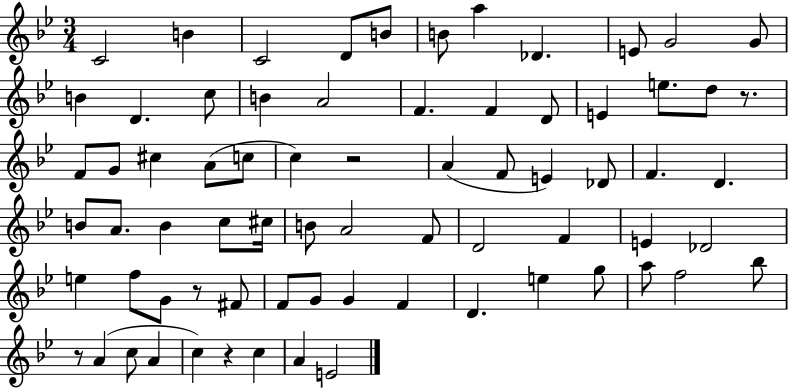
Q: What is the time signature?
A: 3/4